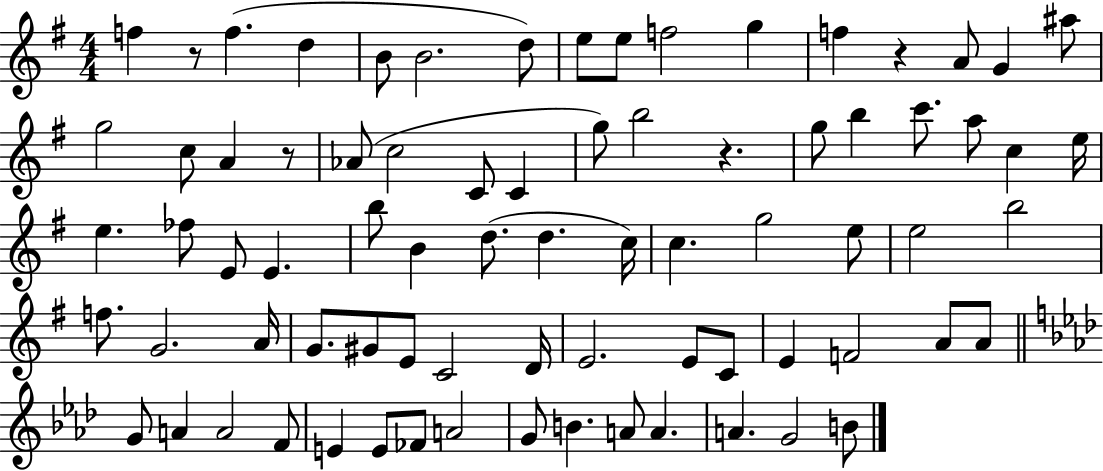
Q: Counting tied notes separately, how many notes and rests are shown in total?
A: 77